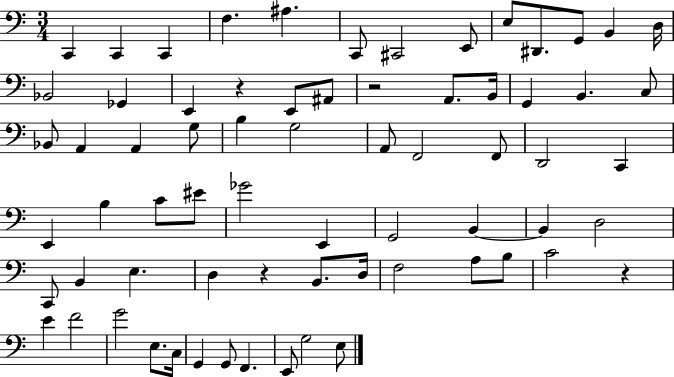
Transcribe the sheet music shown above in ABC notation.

X:1
T:
M:3/4
L:1/8
K:C clef=bass
C,,2 C,,2 C,,2 | F,3 ^A,3 | C,, ^C,,4 E,, | E, ^D,,3/2 G,, B,,2 =D,/2 |
_B,,4 _G,,2 | E,,2 z2 E,, ^A,, | z4 A,,3/2 B,,/2 | G,,2 B,,3 C, |
_B,, A,,2 A,,2 G, | B,2 G,4 | A,, F,,4 F,, | D,,4 C,,2 |
E,,2 B,2 C ^E | _G4 E,,2 | G,,4 B,,2- | B,,2 D,4 |
C,, B,,2 E,3 | D,2 z2 B,,3/2 D,/2 | F,4 A, B, | C4 z2 |
E2 F4 | G4 E,3/2 C,/2 | G,,2 G,, F,,3 | E,, G,4 E, |]